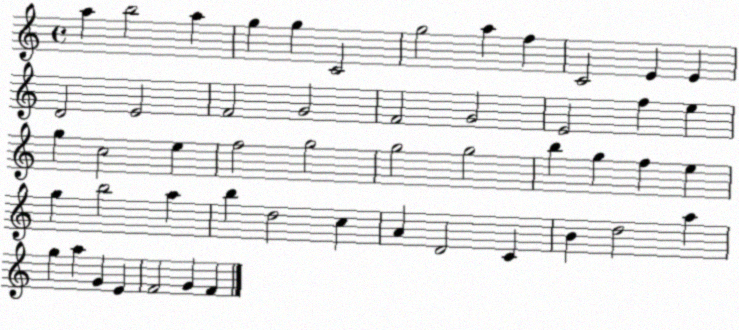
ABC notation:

X:1
T:
M:C
L:1/8
K:C
a2 b4 a2 | g2 g2 C4 | g4 a2 f2 | C4 E2 E2 |
D4 E4 | F4 G4 | F4 G4 | E4 f2 e2 |
g2 c4 e2 | f4 g4 | g4 g4 | b2 g2 f2 e2 |
g2 b4 a2 | b2 d4 c2 | A2 D4 C2 | B2 d4 a2 |
g2 a2 G2 E2 | F4 G2 F2 |]